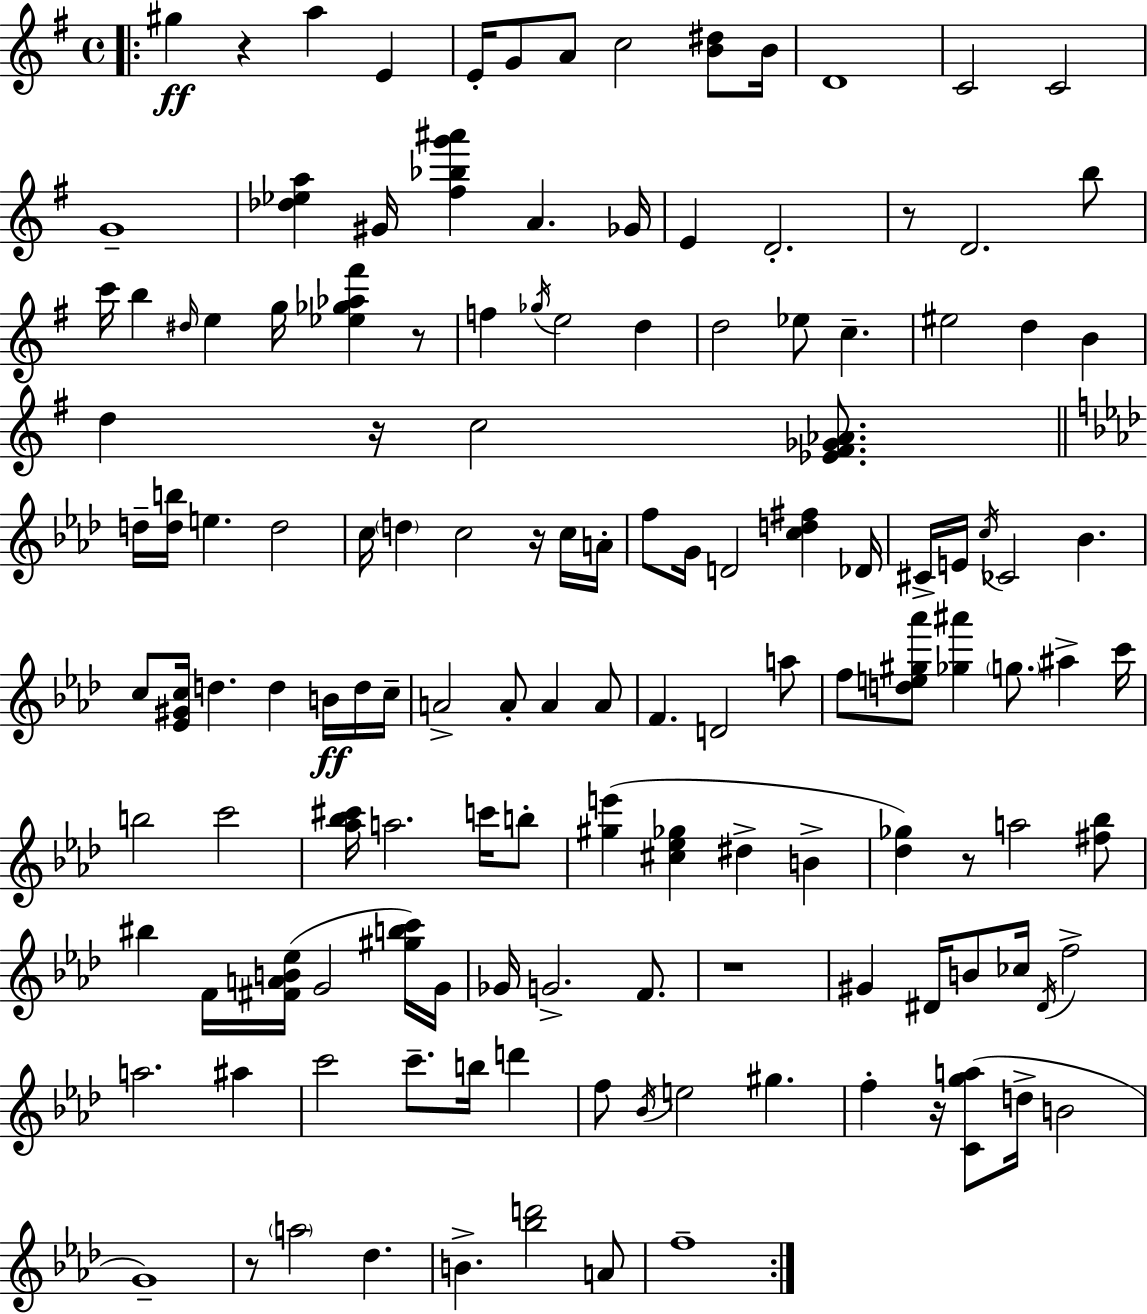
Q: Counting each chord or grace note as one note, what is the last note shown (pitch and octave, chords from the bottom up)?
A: F5